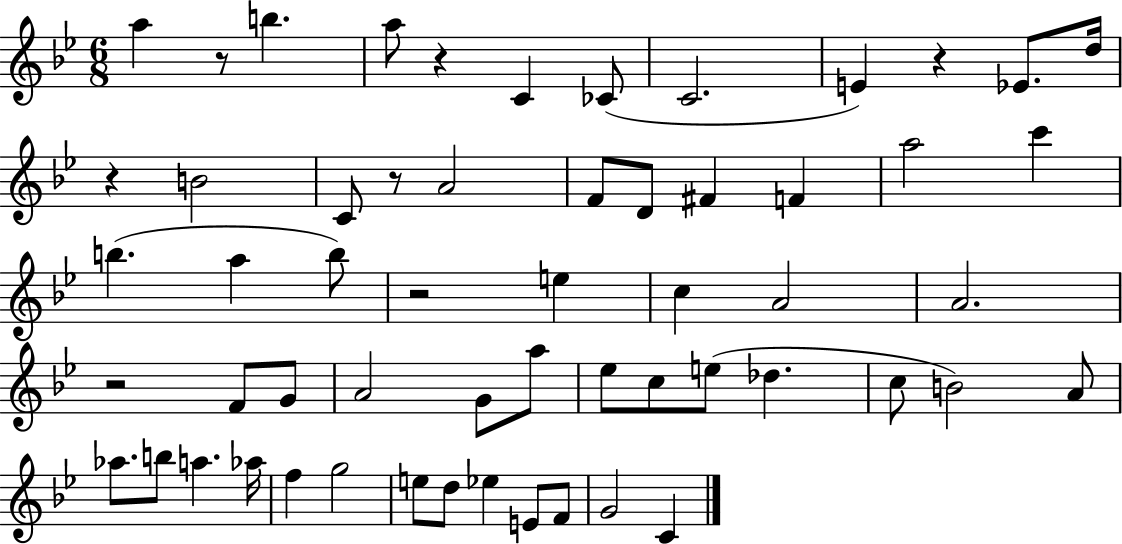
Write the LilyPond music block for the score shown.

{
  \clef treble
  \numericTimeSignature
  \time 6/8
  \key bes \major
  a''4 r8 b''4. | a''8 r4 c'4 ces'8( | c'2. | e'4) r4 ees'8. d''16 | \break r4 b'2 | c'8 r8 a'2 | f'8 d'8 fis'4 f'4 | a''2 c'''4 | \break b''4.( a''4 b''8) | r2 e''4 | c''4 a'2 | a'2. | \break r2 f'8 g'8 | a'2 g'8 a''8 | ees''8 c''8 e''8( des''4. | c''8 b'2) a'8 | \break aes''8. b''8 a''4. aes''16 | f''4 g''2 | e''8 d''8 ees''4 e'8 f'8 | g'2 c'4 | \break \bar "|."
}